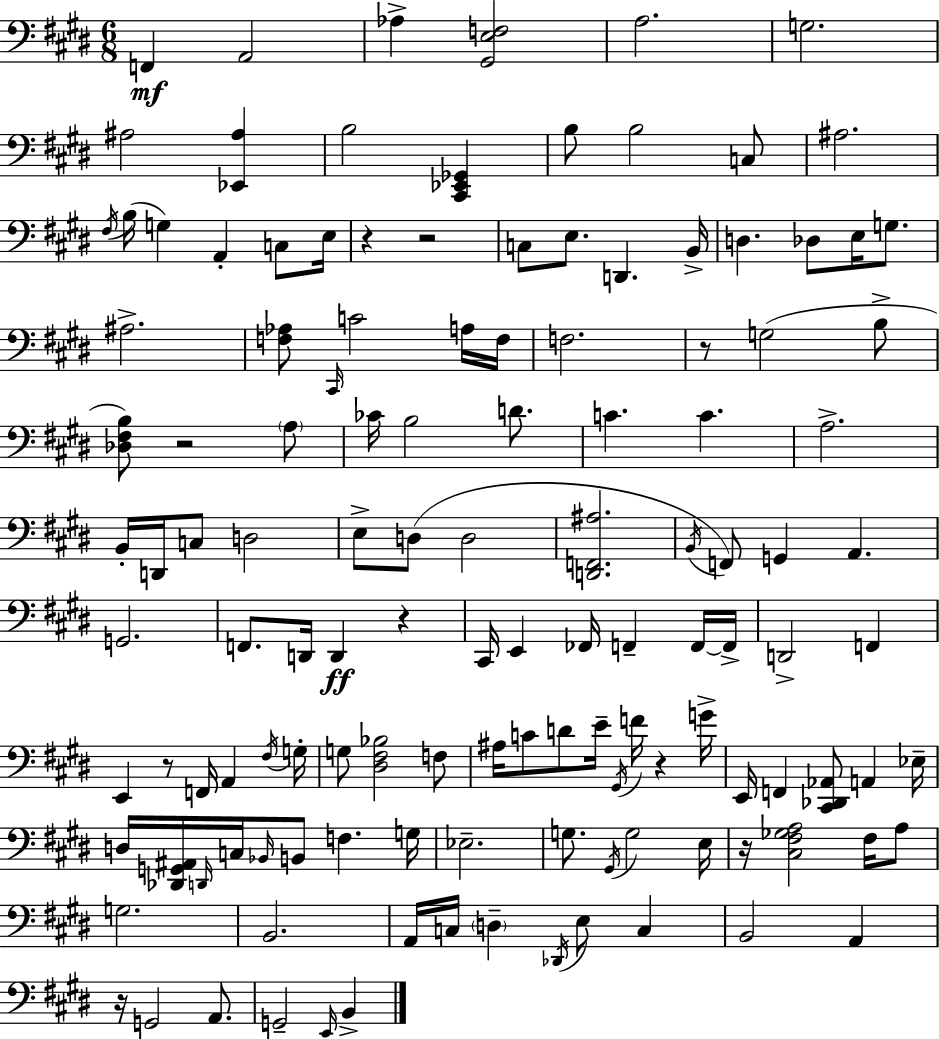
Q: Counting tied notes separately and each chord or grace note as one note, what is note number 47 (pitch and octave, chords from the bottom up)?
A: D2